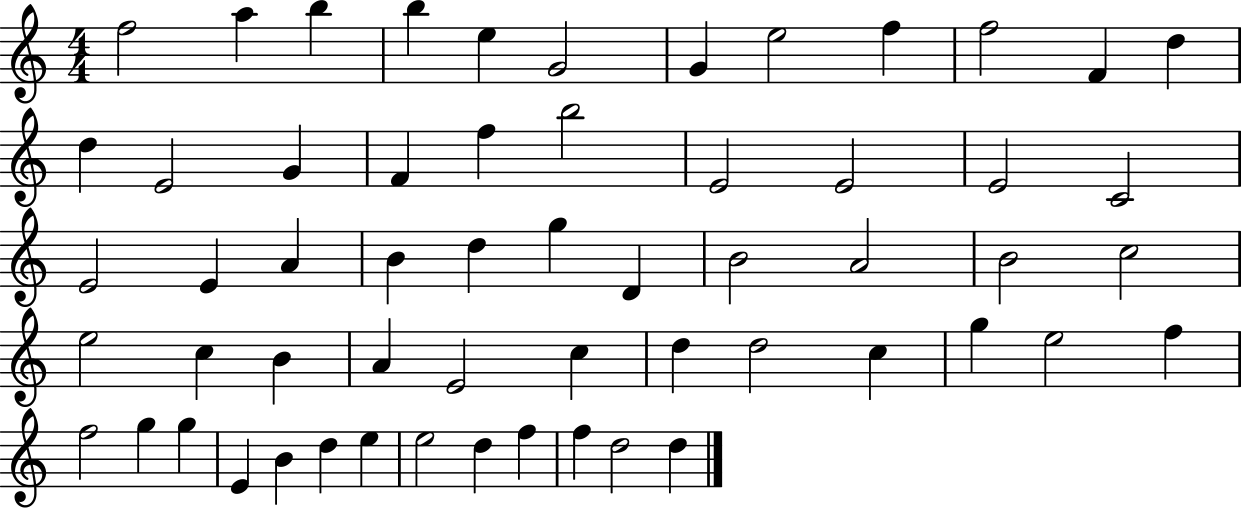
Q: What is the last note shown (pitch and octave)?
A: D5